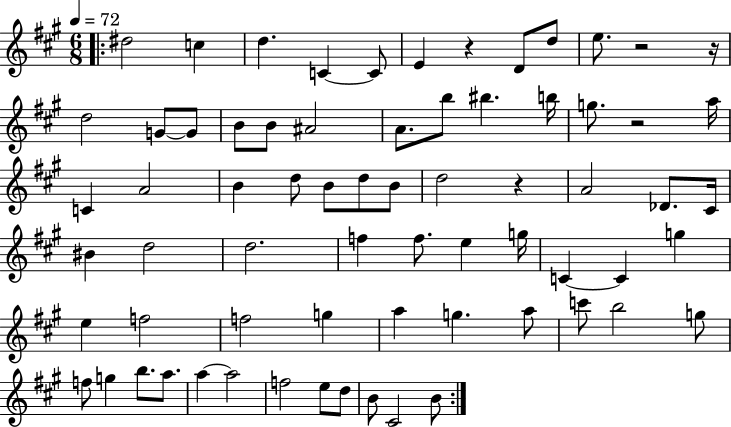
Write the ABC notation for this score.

X:1
T:
M:6/8
L:1/8
Q:1/4=72
K:A
|: ^d4 =c2 | d3 =C2- =C | E2 z2 D d | e3/2 z4 z/2 |
d4 =G- =G | B B ^A4 | A3/2 b ^b3 =b/2 | =g3/2 z4 a/2 |
=C2 A4 | B2 d B d B | d4 z2 | A4 _D3/2 C/2 |
^B2 d4 | d6 | =f2 =f3/2 e2 =g/2 | =C2- =C2 =g2 |
e2 =f4 | =f4 =g2 | a2 =g3 a | =c' b4 =g |
=f =g2 b3/2 a3/2 | a2- a4 | =f4 e d | B C4 B :|